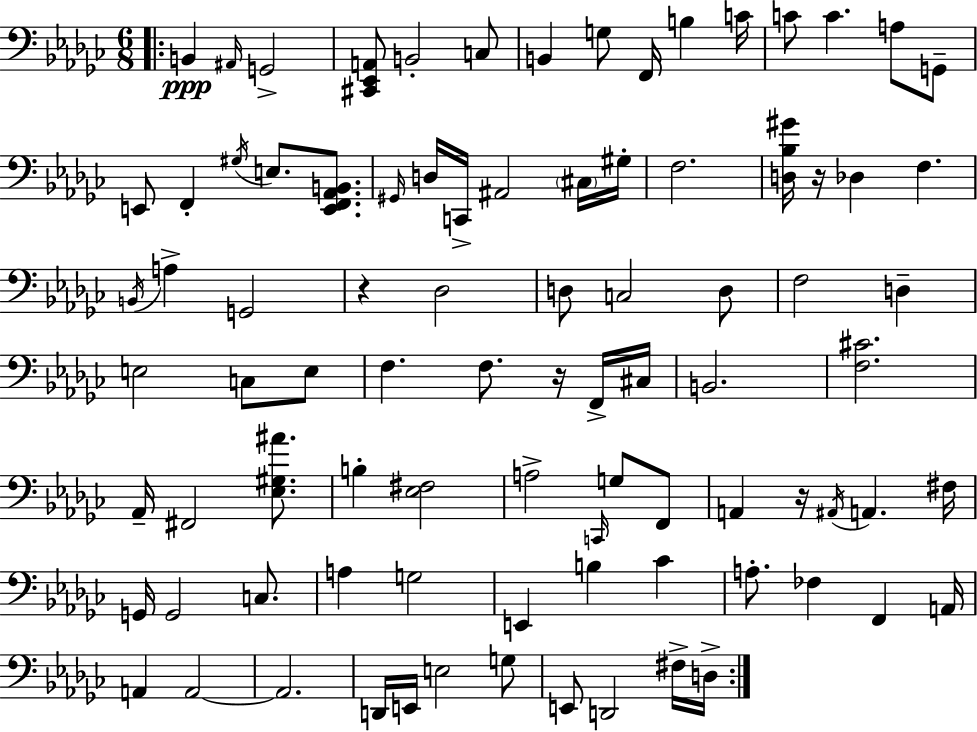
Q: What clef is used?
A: bass